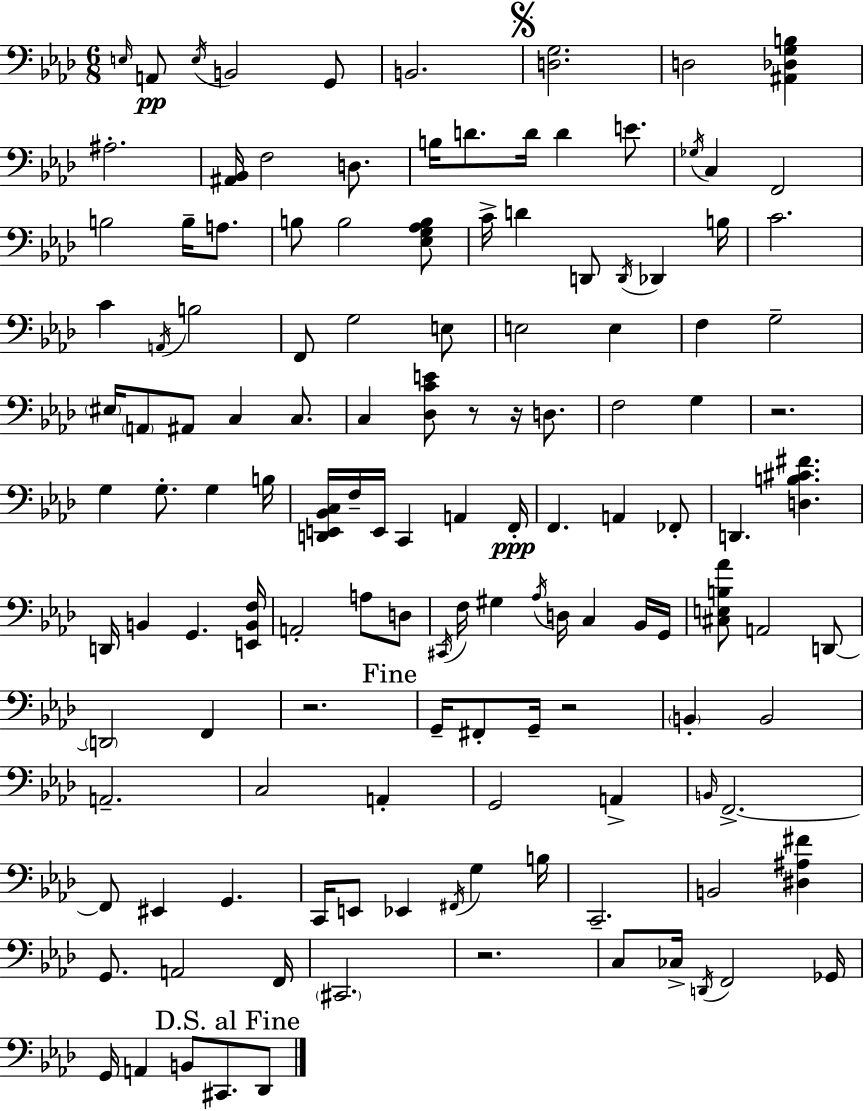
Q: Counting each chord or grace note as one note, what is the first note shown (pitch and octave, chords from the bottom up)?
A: E3